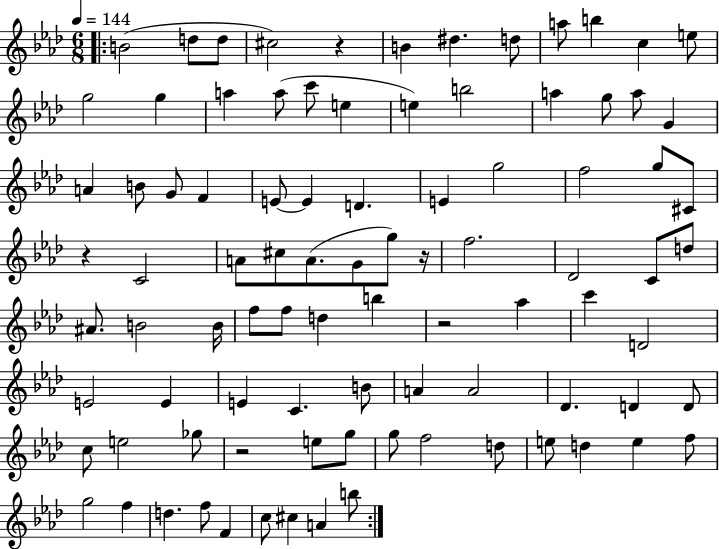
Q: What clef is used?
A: treble